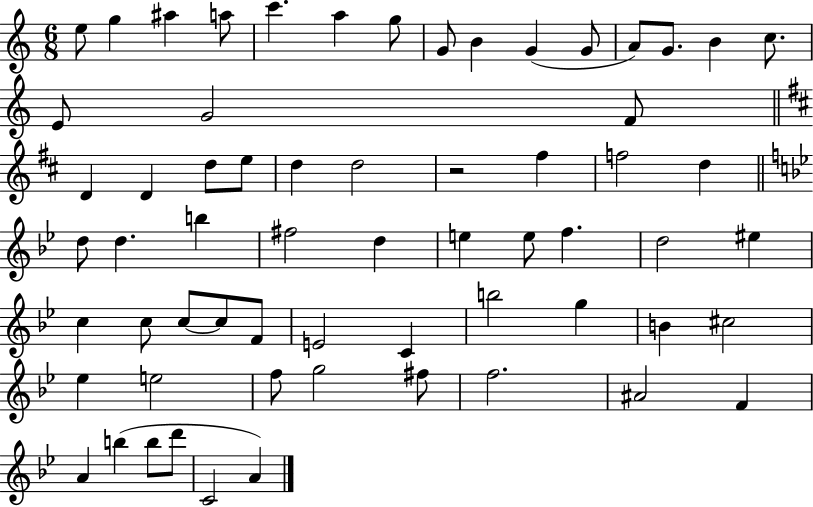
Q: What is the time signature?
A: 6/8